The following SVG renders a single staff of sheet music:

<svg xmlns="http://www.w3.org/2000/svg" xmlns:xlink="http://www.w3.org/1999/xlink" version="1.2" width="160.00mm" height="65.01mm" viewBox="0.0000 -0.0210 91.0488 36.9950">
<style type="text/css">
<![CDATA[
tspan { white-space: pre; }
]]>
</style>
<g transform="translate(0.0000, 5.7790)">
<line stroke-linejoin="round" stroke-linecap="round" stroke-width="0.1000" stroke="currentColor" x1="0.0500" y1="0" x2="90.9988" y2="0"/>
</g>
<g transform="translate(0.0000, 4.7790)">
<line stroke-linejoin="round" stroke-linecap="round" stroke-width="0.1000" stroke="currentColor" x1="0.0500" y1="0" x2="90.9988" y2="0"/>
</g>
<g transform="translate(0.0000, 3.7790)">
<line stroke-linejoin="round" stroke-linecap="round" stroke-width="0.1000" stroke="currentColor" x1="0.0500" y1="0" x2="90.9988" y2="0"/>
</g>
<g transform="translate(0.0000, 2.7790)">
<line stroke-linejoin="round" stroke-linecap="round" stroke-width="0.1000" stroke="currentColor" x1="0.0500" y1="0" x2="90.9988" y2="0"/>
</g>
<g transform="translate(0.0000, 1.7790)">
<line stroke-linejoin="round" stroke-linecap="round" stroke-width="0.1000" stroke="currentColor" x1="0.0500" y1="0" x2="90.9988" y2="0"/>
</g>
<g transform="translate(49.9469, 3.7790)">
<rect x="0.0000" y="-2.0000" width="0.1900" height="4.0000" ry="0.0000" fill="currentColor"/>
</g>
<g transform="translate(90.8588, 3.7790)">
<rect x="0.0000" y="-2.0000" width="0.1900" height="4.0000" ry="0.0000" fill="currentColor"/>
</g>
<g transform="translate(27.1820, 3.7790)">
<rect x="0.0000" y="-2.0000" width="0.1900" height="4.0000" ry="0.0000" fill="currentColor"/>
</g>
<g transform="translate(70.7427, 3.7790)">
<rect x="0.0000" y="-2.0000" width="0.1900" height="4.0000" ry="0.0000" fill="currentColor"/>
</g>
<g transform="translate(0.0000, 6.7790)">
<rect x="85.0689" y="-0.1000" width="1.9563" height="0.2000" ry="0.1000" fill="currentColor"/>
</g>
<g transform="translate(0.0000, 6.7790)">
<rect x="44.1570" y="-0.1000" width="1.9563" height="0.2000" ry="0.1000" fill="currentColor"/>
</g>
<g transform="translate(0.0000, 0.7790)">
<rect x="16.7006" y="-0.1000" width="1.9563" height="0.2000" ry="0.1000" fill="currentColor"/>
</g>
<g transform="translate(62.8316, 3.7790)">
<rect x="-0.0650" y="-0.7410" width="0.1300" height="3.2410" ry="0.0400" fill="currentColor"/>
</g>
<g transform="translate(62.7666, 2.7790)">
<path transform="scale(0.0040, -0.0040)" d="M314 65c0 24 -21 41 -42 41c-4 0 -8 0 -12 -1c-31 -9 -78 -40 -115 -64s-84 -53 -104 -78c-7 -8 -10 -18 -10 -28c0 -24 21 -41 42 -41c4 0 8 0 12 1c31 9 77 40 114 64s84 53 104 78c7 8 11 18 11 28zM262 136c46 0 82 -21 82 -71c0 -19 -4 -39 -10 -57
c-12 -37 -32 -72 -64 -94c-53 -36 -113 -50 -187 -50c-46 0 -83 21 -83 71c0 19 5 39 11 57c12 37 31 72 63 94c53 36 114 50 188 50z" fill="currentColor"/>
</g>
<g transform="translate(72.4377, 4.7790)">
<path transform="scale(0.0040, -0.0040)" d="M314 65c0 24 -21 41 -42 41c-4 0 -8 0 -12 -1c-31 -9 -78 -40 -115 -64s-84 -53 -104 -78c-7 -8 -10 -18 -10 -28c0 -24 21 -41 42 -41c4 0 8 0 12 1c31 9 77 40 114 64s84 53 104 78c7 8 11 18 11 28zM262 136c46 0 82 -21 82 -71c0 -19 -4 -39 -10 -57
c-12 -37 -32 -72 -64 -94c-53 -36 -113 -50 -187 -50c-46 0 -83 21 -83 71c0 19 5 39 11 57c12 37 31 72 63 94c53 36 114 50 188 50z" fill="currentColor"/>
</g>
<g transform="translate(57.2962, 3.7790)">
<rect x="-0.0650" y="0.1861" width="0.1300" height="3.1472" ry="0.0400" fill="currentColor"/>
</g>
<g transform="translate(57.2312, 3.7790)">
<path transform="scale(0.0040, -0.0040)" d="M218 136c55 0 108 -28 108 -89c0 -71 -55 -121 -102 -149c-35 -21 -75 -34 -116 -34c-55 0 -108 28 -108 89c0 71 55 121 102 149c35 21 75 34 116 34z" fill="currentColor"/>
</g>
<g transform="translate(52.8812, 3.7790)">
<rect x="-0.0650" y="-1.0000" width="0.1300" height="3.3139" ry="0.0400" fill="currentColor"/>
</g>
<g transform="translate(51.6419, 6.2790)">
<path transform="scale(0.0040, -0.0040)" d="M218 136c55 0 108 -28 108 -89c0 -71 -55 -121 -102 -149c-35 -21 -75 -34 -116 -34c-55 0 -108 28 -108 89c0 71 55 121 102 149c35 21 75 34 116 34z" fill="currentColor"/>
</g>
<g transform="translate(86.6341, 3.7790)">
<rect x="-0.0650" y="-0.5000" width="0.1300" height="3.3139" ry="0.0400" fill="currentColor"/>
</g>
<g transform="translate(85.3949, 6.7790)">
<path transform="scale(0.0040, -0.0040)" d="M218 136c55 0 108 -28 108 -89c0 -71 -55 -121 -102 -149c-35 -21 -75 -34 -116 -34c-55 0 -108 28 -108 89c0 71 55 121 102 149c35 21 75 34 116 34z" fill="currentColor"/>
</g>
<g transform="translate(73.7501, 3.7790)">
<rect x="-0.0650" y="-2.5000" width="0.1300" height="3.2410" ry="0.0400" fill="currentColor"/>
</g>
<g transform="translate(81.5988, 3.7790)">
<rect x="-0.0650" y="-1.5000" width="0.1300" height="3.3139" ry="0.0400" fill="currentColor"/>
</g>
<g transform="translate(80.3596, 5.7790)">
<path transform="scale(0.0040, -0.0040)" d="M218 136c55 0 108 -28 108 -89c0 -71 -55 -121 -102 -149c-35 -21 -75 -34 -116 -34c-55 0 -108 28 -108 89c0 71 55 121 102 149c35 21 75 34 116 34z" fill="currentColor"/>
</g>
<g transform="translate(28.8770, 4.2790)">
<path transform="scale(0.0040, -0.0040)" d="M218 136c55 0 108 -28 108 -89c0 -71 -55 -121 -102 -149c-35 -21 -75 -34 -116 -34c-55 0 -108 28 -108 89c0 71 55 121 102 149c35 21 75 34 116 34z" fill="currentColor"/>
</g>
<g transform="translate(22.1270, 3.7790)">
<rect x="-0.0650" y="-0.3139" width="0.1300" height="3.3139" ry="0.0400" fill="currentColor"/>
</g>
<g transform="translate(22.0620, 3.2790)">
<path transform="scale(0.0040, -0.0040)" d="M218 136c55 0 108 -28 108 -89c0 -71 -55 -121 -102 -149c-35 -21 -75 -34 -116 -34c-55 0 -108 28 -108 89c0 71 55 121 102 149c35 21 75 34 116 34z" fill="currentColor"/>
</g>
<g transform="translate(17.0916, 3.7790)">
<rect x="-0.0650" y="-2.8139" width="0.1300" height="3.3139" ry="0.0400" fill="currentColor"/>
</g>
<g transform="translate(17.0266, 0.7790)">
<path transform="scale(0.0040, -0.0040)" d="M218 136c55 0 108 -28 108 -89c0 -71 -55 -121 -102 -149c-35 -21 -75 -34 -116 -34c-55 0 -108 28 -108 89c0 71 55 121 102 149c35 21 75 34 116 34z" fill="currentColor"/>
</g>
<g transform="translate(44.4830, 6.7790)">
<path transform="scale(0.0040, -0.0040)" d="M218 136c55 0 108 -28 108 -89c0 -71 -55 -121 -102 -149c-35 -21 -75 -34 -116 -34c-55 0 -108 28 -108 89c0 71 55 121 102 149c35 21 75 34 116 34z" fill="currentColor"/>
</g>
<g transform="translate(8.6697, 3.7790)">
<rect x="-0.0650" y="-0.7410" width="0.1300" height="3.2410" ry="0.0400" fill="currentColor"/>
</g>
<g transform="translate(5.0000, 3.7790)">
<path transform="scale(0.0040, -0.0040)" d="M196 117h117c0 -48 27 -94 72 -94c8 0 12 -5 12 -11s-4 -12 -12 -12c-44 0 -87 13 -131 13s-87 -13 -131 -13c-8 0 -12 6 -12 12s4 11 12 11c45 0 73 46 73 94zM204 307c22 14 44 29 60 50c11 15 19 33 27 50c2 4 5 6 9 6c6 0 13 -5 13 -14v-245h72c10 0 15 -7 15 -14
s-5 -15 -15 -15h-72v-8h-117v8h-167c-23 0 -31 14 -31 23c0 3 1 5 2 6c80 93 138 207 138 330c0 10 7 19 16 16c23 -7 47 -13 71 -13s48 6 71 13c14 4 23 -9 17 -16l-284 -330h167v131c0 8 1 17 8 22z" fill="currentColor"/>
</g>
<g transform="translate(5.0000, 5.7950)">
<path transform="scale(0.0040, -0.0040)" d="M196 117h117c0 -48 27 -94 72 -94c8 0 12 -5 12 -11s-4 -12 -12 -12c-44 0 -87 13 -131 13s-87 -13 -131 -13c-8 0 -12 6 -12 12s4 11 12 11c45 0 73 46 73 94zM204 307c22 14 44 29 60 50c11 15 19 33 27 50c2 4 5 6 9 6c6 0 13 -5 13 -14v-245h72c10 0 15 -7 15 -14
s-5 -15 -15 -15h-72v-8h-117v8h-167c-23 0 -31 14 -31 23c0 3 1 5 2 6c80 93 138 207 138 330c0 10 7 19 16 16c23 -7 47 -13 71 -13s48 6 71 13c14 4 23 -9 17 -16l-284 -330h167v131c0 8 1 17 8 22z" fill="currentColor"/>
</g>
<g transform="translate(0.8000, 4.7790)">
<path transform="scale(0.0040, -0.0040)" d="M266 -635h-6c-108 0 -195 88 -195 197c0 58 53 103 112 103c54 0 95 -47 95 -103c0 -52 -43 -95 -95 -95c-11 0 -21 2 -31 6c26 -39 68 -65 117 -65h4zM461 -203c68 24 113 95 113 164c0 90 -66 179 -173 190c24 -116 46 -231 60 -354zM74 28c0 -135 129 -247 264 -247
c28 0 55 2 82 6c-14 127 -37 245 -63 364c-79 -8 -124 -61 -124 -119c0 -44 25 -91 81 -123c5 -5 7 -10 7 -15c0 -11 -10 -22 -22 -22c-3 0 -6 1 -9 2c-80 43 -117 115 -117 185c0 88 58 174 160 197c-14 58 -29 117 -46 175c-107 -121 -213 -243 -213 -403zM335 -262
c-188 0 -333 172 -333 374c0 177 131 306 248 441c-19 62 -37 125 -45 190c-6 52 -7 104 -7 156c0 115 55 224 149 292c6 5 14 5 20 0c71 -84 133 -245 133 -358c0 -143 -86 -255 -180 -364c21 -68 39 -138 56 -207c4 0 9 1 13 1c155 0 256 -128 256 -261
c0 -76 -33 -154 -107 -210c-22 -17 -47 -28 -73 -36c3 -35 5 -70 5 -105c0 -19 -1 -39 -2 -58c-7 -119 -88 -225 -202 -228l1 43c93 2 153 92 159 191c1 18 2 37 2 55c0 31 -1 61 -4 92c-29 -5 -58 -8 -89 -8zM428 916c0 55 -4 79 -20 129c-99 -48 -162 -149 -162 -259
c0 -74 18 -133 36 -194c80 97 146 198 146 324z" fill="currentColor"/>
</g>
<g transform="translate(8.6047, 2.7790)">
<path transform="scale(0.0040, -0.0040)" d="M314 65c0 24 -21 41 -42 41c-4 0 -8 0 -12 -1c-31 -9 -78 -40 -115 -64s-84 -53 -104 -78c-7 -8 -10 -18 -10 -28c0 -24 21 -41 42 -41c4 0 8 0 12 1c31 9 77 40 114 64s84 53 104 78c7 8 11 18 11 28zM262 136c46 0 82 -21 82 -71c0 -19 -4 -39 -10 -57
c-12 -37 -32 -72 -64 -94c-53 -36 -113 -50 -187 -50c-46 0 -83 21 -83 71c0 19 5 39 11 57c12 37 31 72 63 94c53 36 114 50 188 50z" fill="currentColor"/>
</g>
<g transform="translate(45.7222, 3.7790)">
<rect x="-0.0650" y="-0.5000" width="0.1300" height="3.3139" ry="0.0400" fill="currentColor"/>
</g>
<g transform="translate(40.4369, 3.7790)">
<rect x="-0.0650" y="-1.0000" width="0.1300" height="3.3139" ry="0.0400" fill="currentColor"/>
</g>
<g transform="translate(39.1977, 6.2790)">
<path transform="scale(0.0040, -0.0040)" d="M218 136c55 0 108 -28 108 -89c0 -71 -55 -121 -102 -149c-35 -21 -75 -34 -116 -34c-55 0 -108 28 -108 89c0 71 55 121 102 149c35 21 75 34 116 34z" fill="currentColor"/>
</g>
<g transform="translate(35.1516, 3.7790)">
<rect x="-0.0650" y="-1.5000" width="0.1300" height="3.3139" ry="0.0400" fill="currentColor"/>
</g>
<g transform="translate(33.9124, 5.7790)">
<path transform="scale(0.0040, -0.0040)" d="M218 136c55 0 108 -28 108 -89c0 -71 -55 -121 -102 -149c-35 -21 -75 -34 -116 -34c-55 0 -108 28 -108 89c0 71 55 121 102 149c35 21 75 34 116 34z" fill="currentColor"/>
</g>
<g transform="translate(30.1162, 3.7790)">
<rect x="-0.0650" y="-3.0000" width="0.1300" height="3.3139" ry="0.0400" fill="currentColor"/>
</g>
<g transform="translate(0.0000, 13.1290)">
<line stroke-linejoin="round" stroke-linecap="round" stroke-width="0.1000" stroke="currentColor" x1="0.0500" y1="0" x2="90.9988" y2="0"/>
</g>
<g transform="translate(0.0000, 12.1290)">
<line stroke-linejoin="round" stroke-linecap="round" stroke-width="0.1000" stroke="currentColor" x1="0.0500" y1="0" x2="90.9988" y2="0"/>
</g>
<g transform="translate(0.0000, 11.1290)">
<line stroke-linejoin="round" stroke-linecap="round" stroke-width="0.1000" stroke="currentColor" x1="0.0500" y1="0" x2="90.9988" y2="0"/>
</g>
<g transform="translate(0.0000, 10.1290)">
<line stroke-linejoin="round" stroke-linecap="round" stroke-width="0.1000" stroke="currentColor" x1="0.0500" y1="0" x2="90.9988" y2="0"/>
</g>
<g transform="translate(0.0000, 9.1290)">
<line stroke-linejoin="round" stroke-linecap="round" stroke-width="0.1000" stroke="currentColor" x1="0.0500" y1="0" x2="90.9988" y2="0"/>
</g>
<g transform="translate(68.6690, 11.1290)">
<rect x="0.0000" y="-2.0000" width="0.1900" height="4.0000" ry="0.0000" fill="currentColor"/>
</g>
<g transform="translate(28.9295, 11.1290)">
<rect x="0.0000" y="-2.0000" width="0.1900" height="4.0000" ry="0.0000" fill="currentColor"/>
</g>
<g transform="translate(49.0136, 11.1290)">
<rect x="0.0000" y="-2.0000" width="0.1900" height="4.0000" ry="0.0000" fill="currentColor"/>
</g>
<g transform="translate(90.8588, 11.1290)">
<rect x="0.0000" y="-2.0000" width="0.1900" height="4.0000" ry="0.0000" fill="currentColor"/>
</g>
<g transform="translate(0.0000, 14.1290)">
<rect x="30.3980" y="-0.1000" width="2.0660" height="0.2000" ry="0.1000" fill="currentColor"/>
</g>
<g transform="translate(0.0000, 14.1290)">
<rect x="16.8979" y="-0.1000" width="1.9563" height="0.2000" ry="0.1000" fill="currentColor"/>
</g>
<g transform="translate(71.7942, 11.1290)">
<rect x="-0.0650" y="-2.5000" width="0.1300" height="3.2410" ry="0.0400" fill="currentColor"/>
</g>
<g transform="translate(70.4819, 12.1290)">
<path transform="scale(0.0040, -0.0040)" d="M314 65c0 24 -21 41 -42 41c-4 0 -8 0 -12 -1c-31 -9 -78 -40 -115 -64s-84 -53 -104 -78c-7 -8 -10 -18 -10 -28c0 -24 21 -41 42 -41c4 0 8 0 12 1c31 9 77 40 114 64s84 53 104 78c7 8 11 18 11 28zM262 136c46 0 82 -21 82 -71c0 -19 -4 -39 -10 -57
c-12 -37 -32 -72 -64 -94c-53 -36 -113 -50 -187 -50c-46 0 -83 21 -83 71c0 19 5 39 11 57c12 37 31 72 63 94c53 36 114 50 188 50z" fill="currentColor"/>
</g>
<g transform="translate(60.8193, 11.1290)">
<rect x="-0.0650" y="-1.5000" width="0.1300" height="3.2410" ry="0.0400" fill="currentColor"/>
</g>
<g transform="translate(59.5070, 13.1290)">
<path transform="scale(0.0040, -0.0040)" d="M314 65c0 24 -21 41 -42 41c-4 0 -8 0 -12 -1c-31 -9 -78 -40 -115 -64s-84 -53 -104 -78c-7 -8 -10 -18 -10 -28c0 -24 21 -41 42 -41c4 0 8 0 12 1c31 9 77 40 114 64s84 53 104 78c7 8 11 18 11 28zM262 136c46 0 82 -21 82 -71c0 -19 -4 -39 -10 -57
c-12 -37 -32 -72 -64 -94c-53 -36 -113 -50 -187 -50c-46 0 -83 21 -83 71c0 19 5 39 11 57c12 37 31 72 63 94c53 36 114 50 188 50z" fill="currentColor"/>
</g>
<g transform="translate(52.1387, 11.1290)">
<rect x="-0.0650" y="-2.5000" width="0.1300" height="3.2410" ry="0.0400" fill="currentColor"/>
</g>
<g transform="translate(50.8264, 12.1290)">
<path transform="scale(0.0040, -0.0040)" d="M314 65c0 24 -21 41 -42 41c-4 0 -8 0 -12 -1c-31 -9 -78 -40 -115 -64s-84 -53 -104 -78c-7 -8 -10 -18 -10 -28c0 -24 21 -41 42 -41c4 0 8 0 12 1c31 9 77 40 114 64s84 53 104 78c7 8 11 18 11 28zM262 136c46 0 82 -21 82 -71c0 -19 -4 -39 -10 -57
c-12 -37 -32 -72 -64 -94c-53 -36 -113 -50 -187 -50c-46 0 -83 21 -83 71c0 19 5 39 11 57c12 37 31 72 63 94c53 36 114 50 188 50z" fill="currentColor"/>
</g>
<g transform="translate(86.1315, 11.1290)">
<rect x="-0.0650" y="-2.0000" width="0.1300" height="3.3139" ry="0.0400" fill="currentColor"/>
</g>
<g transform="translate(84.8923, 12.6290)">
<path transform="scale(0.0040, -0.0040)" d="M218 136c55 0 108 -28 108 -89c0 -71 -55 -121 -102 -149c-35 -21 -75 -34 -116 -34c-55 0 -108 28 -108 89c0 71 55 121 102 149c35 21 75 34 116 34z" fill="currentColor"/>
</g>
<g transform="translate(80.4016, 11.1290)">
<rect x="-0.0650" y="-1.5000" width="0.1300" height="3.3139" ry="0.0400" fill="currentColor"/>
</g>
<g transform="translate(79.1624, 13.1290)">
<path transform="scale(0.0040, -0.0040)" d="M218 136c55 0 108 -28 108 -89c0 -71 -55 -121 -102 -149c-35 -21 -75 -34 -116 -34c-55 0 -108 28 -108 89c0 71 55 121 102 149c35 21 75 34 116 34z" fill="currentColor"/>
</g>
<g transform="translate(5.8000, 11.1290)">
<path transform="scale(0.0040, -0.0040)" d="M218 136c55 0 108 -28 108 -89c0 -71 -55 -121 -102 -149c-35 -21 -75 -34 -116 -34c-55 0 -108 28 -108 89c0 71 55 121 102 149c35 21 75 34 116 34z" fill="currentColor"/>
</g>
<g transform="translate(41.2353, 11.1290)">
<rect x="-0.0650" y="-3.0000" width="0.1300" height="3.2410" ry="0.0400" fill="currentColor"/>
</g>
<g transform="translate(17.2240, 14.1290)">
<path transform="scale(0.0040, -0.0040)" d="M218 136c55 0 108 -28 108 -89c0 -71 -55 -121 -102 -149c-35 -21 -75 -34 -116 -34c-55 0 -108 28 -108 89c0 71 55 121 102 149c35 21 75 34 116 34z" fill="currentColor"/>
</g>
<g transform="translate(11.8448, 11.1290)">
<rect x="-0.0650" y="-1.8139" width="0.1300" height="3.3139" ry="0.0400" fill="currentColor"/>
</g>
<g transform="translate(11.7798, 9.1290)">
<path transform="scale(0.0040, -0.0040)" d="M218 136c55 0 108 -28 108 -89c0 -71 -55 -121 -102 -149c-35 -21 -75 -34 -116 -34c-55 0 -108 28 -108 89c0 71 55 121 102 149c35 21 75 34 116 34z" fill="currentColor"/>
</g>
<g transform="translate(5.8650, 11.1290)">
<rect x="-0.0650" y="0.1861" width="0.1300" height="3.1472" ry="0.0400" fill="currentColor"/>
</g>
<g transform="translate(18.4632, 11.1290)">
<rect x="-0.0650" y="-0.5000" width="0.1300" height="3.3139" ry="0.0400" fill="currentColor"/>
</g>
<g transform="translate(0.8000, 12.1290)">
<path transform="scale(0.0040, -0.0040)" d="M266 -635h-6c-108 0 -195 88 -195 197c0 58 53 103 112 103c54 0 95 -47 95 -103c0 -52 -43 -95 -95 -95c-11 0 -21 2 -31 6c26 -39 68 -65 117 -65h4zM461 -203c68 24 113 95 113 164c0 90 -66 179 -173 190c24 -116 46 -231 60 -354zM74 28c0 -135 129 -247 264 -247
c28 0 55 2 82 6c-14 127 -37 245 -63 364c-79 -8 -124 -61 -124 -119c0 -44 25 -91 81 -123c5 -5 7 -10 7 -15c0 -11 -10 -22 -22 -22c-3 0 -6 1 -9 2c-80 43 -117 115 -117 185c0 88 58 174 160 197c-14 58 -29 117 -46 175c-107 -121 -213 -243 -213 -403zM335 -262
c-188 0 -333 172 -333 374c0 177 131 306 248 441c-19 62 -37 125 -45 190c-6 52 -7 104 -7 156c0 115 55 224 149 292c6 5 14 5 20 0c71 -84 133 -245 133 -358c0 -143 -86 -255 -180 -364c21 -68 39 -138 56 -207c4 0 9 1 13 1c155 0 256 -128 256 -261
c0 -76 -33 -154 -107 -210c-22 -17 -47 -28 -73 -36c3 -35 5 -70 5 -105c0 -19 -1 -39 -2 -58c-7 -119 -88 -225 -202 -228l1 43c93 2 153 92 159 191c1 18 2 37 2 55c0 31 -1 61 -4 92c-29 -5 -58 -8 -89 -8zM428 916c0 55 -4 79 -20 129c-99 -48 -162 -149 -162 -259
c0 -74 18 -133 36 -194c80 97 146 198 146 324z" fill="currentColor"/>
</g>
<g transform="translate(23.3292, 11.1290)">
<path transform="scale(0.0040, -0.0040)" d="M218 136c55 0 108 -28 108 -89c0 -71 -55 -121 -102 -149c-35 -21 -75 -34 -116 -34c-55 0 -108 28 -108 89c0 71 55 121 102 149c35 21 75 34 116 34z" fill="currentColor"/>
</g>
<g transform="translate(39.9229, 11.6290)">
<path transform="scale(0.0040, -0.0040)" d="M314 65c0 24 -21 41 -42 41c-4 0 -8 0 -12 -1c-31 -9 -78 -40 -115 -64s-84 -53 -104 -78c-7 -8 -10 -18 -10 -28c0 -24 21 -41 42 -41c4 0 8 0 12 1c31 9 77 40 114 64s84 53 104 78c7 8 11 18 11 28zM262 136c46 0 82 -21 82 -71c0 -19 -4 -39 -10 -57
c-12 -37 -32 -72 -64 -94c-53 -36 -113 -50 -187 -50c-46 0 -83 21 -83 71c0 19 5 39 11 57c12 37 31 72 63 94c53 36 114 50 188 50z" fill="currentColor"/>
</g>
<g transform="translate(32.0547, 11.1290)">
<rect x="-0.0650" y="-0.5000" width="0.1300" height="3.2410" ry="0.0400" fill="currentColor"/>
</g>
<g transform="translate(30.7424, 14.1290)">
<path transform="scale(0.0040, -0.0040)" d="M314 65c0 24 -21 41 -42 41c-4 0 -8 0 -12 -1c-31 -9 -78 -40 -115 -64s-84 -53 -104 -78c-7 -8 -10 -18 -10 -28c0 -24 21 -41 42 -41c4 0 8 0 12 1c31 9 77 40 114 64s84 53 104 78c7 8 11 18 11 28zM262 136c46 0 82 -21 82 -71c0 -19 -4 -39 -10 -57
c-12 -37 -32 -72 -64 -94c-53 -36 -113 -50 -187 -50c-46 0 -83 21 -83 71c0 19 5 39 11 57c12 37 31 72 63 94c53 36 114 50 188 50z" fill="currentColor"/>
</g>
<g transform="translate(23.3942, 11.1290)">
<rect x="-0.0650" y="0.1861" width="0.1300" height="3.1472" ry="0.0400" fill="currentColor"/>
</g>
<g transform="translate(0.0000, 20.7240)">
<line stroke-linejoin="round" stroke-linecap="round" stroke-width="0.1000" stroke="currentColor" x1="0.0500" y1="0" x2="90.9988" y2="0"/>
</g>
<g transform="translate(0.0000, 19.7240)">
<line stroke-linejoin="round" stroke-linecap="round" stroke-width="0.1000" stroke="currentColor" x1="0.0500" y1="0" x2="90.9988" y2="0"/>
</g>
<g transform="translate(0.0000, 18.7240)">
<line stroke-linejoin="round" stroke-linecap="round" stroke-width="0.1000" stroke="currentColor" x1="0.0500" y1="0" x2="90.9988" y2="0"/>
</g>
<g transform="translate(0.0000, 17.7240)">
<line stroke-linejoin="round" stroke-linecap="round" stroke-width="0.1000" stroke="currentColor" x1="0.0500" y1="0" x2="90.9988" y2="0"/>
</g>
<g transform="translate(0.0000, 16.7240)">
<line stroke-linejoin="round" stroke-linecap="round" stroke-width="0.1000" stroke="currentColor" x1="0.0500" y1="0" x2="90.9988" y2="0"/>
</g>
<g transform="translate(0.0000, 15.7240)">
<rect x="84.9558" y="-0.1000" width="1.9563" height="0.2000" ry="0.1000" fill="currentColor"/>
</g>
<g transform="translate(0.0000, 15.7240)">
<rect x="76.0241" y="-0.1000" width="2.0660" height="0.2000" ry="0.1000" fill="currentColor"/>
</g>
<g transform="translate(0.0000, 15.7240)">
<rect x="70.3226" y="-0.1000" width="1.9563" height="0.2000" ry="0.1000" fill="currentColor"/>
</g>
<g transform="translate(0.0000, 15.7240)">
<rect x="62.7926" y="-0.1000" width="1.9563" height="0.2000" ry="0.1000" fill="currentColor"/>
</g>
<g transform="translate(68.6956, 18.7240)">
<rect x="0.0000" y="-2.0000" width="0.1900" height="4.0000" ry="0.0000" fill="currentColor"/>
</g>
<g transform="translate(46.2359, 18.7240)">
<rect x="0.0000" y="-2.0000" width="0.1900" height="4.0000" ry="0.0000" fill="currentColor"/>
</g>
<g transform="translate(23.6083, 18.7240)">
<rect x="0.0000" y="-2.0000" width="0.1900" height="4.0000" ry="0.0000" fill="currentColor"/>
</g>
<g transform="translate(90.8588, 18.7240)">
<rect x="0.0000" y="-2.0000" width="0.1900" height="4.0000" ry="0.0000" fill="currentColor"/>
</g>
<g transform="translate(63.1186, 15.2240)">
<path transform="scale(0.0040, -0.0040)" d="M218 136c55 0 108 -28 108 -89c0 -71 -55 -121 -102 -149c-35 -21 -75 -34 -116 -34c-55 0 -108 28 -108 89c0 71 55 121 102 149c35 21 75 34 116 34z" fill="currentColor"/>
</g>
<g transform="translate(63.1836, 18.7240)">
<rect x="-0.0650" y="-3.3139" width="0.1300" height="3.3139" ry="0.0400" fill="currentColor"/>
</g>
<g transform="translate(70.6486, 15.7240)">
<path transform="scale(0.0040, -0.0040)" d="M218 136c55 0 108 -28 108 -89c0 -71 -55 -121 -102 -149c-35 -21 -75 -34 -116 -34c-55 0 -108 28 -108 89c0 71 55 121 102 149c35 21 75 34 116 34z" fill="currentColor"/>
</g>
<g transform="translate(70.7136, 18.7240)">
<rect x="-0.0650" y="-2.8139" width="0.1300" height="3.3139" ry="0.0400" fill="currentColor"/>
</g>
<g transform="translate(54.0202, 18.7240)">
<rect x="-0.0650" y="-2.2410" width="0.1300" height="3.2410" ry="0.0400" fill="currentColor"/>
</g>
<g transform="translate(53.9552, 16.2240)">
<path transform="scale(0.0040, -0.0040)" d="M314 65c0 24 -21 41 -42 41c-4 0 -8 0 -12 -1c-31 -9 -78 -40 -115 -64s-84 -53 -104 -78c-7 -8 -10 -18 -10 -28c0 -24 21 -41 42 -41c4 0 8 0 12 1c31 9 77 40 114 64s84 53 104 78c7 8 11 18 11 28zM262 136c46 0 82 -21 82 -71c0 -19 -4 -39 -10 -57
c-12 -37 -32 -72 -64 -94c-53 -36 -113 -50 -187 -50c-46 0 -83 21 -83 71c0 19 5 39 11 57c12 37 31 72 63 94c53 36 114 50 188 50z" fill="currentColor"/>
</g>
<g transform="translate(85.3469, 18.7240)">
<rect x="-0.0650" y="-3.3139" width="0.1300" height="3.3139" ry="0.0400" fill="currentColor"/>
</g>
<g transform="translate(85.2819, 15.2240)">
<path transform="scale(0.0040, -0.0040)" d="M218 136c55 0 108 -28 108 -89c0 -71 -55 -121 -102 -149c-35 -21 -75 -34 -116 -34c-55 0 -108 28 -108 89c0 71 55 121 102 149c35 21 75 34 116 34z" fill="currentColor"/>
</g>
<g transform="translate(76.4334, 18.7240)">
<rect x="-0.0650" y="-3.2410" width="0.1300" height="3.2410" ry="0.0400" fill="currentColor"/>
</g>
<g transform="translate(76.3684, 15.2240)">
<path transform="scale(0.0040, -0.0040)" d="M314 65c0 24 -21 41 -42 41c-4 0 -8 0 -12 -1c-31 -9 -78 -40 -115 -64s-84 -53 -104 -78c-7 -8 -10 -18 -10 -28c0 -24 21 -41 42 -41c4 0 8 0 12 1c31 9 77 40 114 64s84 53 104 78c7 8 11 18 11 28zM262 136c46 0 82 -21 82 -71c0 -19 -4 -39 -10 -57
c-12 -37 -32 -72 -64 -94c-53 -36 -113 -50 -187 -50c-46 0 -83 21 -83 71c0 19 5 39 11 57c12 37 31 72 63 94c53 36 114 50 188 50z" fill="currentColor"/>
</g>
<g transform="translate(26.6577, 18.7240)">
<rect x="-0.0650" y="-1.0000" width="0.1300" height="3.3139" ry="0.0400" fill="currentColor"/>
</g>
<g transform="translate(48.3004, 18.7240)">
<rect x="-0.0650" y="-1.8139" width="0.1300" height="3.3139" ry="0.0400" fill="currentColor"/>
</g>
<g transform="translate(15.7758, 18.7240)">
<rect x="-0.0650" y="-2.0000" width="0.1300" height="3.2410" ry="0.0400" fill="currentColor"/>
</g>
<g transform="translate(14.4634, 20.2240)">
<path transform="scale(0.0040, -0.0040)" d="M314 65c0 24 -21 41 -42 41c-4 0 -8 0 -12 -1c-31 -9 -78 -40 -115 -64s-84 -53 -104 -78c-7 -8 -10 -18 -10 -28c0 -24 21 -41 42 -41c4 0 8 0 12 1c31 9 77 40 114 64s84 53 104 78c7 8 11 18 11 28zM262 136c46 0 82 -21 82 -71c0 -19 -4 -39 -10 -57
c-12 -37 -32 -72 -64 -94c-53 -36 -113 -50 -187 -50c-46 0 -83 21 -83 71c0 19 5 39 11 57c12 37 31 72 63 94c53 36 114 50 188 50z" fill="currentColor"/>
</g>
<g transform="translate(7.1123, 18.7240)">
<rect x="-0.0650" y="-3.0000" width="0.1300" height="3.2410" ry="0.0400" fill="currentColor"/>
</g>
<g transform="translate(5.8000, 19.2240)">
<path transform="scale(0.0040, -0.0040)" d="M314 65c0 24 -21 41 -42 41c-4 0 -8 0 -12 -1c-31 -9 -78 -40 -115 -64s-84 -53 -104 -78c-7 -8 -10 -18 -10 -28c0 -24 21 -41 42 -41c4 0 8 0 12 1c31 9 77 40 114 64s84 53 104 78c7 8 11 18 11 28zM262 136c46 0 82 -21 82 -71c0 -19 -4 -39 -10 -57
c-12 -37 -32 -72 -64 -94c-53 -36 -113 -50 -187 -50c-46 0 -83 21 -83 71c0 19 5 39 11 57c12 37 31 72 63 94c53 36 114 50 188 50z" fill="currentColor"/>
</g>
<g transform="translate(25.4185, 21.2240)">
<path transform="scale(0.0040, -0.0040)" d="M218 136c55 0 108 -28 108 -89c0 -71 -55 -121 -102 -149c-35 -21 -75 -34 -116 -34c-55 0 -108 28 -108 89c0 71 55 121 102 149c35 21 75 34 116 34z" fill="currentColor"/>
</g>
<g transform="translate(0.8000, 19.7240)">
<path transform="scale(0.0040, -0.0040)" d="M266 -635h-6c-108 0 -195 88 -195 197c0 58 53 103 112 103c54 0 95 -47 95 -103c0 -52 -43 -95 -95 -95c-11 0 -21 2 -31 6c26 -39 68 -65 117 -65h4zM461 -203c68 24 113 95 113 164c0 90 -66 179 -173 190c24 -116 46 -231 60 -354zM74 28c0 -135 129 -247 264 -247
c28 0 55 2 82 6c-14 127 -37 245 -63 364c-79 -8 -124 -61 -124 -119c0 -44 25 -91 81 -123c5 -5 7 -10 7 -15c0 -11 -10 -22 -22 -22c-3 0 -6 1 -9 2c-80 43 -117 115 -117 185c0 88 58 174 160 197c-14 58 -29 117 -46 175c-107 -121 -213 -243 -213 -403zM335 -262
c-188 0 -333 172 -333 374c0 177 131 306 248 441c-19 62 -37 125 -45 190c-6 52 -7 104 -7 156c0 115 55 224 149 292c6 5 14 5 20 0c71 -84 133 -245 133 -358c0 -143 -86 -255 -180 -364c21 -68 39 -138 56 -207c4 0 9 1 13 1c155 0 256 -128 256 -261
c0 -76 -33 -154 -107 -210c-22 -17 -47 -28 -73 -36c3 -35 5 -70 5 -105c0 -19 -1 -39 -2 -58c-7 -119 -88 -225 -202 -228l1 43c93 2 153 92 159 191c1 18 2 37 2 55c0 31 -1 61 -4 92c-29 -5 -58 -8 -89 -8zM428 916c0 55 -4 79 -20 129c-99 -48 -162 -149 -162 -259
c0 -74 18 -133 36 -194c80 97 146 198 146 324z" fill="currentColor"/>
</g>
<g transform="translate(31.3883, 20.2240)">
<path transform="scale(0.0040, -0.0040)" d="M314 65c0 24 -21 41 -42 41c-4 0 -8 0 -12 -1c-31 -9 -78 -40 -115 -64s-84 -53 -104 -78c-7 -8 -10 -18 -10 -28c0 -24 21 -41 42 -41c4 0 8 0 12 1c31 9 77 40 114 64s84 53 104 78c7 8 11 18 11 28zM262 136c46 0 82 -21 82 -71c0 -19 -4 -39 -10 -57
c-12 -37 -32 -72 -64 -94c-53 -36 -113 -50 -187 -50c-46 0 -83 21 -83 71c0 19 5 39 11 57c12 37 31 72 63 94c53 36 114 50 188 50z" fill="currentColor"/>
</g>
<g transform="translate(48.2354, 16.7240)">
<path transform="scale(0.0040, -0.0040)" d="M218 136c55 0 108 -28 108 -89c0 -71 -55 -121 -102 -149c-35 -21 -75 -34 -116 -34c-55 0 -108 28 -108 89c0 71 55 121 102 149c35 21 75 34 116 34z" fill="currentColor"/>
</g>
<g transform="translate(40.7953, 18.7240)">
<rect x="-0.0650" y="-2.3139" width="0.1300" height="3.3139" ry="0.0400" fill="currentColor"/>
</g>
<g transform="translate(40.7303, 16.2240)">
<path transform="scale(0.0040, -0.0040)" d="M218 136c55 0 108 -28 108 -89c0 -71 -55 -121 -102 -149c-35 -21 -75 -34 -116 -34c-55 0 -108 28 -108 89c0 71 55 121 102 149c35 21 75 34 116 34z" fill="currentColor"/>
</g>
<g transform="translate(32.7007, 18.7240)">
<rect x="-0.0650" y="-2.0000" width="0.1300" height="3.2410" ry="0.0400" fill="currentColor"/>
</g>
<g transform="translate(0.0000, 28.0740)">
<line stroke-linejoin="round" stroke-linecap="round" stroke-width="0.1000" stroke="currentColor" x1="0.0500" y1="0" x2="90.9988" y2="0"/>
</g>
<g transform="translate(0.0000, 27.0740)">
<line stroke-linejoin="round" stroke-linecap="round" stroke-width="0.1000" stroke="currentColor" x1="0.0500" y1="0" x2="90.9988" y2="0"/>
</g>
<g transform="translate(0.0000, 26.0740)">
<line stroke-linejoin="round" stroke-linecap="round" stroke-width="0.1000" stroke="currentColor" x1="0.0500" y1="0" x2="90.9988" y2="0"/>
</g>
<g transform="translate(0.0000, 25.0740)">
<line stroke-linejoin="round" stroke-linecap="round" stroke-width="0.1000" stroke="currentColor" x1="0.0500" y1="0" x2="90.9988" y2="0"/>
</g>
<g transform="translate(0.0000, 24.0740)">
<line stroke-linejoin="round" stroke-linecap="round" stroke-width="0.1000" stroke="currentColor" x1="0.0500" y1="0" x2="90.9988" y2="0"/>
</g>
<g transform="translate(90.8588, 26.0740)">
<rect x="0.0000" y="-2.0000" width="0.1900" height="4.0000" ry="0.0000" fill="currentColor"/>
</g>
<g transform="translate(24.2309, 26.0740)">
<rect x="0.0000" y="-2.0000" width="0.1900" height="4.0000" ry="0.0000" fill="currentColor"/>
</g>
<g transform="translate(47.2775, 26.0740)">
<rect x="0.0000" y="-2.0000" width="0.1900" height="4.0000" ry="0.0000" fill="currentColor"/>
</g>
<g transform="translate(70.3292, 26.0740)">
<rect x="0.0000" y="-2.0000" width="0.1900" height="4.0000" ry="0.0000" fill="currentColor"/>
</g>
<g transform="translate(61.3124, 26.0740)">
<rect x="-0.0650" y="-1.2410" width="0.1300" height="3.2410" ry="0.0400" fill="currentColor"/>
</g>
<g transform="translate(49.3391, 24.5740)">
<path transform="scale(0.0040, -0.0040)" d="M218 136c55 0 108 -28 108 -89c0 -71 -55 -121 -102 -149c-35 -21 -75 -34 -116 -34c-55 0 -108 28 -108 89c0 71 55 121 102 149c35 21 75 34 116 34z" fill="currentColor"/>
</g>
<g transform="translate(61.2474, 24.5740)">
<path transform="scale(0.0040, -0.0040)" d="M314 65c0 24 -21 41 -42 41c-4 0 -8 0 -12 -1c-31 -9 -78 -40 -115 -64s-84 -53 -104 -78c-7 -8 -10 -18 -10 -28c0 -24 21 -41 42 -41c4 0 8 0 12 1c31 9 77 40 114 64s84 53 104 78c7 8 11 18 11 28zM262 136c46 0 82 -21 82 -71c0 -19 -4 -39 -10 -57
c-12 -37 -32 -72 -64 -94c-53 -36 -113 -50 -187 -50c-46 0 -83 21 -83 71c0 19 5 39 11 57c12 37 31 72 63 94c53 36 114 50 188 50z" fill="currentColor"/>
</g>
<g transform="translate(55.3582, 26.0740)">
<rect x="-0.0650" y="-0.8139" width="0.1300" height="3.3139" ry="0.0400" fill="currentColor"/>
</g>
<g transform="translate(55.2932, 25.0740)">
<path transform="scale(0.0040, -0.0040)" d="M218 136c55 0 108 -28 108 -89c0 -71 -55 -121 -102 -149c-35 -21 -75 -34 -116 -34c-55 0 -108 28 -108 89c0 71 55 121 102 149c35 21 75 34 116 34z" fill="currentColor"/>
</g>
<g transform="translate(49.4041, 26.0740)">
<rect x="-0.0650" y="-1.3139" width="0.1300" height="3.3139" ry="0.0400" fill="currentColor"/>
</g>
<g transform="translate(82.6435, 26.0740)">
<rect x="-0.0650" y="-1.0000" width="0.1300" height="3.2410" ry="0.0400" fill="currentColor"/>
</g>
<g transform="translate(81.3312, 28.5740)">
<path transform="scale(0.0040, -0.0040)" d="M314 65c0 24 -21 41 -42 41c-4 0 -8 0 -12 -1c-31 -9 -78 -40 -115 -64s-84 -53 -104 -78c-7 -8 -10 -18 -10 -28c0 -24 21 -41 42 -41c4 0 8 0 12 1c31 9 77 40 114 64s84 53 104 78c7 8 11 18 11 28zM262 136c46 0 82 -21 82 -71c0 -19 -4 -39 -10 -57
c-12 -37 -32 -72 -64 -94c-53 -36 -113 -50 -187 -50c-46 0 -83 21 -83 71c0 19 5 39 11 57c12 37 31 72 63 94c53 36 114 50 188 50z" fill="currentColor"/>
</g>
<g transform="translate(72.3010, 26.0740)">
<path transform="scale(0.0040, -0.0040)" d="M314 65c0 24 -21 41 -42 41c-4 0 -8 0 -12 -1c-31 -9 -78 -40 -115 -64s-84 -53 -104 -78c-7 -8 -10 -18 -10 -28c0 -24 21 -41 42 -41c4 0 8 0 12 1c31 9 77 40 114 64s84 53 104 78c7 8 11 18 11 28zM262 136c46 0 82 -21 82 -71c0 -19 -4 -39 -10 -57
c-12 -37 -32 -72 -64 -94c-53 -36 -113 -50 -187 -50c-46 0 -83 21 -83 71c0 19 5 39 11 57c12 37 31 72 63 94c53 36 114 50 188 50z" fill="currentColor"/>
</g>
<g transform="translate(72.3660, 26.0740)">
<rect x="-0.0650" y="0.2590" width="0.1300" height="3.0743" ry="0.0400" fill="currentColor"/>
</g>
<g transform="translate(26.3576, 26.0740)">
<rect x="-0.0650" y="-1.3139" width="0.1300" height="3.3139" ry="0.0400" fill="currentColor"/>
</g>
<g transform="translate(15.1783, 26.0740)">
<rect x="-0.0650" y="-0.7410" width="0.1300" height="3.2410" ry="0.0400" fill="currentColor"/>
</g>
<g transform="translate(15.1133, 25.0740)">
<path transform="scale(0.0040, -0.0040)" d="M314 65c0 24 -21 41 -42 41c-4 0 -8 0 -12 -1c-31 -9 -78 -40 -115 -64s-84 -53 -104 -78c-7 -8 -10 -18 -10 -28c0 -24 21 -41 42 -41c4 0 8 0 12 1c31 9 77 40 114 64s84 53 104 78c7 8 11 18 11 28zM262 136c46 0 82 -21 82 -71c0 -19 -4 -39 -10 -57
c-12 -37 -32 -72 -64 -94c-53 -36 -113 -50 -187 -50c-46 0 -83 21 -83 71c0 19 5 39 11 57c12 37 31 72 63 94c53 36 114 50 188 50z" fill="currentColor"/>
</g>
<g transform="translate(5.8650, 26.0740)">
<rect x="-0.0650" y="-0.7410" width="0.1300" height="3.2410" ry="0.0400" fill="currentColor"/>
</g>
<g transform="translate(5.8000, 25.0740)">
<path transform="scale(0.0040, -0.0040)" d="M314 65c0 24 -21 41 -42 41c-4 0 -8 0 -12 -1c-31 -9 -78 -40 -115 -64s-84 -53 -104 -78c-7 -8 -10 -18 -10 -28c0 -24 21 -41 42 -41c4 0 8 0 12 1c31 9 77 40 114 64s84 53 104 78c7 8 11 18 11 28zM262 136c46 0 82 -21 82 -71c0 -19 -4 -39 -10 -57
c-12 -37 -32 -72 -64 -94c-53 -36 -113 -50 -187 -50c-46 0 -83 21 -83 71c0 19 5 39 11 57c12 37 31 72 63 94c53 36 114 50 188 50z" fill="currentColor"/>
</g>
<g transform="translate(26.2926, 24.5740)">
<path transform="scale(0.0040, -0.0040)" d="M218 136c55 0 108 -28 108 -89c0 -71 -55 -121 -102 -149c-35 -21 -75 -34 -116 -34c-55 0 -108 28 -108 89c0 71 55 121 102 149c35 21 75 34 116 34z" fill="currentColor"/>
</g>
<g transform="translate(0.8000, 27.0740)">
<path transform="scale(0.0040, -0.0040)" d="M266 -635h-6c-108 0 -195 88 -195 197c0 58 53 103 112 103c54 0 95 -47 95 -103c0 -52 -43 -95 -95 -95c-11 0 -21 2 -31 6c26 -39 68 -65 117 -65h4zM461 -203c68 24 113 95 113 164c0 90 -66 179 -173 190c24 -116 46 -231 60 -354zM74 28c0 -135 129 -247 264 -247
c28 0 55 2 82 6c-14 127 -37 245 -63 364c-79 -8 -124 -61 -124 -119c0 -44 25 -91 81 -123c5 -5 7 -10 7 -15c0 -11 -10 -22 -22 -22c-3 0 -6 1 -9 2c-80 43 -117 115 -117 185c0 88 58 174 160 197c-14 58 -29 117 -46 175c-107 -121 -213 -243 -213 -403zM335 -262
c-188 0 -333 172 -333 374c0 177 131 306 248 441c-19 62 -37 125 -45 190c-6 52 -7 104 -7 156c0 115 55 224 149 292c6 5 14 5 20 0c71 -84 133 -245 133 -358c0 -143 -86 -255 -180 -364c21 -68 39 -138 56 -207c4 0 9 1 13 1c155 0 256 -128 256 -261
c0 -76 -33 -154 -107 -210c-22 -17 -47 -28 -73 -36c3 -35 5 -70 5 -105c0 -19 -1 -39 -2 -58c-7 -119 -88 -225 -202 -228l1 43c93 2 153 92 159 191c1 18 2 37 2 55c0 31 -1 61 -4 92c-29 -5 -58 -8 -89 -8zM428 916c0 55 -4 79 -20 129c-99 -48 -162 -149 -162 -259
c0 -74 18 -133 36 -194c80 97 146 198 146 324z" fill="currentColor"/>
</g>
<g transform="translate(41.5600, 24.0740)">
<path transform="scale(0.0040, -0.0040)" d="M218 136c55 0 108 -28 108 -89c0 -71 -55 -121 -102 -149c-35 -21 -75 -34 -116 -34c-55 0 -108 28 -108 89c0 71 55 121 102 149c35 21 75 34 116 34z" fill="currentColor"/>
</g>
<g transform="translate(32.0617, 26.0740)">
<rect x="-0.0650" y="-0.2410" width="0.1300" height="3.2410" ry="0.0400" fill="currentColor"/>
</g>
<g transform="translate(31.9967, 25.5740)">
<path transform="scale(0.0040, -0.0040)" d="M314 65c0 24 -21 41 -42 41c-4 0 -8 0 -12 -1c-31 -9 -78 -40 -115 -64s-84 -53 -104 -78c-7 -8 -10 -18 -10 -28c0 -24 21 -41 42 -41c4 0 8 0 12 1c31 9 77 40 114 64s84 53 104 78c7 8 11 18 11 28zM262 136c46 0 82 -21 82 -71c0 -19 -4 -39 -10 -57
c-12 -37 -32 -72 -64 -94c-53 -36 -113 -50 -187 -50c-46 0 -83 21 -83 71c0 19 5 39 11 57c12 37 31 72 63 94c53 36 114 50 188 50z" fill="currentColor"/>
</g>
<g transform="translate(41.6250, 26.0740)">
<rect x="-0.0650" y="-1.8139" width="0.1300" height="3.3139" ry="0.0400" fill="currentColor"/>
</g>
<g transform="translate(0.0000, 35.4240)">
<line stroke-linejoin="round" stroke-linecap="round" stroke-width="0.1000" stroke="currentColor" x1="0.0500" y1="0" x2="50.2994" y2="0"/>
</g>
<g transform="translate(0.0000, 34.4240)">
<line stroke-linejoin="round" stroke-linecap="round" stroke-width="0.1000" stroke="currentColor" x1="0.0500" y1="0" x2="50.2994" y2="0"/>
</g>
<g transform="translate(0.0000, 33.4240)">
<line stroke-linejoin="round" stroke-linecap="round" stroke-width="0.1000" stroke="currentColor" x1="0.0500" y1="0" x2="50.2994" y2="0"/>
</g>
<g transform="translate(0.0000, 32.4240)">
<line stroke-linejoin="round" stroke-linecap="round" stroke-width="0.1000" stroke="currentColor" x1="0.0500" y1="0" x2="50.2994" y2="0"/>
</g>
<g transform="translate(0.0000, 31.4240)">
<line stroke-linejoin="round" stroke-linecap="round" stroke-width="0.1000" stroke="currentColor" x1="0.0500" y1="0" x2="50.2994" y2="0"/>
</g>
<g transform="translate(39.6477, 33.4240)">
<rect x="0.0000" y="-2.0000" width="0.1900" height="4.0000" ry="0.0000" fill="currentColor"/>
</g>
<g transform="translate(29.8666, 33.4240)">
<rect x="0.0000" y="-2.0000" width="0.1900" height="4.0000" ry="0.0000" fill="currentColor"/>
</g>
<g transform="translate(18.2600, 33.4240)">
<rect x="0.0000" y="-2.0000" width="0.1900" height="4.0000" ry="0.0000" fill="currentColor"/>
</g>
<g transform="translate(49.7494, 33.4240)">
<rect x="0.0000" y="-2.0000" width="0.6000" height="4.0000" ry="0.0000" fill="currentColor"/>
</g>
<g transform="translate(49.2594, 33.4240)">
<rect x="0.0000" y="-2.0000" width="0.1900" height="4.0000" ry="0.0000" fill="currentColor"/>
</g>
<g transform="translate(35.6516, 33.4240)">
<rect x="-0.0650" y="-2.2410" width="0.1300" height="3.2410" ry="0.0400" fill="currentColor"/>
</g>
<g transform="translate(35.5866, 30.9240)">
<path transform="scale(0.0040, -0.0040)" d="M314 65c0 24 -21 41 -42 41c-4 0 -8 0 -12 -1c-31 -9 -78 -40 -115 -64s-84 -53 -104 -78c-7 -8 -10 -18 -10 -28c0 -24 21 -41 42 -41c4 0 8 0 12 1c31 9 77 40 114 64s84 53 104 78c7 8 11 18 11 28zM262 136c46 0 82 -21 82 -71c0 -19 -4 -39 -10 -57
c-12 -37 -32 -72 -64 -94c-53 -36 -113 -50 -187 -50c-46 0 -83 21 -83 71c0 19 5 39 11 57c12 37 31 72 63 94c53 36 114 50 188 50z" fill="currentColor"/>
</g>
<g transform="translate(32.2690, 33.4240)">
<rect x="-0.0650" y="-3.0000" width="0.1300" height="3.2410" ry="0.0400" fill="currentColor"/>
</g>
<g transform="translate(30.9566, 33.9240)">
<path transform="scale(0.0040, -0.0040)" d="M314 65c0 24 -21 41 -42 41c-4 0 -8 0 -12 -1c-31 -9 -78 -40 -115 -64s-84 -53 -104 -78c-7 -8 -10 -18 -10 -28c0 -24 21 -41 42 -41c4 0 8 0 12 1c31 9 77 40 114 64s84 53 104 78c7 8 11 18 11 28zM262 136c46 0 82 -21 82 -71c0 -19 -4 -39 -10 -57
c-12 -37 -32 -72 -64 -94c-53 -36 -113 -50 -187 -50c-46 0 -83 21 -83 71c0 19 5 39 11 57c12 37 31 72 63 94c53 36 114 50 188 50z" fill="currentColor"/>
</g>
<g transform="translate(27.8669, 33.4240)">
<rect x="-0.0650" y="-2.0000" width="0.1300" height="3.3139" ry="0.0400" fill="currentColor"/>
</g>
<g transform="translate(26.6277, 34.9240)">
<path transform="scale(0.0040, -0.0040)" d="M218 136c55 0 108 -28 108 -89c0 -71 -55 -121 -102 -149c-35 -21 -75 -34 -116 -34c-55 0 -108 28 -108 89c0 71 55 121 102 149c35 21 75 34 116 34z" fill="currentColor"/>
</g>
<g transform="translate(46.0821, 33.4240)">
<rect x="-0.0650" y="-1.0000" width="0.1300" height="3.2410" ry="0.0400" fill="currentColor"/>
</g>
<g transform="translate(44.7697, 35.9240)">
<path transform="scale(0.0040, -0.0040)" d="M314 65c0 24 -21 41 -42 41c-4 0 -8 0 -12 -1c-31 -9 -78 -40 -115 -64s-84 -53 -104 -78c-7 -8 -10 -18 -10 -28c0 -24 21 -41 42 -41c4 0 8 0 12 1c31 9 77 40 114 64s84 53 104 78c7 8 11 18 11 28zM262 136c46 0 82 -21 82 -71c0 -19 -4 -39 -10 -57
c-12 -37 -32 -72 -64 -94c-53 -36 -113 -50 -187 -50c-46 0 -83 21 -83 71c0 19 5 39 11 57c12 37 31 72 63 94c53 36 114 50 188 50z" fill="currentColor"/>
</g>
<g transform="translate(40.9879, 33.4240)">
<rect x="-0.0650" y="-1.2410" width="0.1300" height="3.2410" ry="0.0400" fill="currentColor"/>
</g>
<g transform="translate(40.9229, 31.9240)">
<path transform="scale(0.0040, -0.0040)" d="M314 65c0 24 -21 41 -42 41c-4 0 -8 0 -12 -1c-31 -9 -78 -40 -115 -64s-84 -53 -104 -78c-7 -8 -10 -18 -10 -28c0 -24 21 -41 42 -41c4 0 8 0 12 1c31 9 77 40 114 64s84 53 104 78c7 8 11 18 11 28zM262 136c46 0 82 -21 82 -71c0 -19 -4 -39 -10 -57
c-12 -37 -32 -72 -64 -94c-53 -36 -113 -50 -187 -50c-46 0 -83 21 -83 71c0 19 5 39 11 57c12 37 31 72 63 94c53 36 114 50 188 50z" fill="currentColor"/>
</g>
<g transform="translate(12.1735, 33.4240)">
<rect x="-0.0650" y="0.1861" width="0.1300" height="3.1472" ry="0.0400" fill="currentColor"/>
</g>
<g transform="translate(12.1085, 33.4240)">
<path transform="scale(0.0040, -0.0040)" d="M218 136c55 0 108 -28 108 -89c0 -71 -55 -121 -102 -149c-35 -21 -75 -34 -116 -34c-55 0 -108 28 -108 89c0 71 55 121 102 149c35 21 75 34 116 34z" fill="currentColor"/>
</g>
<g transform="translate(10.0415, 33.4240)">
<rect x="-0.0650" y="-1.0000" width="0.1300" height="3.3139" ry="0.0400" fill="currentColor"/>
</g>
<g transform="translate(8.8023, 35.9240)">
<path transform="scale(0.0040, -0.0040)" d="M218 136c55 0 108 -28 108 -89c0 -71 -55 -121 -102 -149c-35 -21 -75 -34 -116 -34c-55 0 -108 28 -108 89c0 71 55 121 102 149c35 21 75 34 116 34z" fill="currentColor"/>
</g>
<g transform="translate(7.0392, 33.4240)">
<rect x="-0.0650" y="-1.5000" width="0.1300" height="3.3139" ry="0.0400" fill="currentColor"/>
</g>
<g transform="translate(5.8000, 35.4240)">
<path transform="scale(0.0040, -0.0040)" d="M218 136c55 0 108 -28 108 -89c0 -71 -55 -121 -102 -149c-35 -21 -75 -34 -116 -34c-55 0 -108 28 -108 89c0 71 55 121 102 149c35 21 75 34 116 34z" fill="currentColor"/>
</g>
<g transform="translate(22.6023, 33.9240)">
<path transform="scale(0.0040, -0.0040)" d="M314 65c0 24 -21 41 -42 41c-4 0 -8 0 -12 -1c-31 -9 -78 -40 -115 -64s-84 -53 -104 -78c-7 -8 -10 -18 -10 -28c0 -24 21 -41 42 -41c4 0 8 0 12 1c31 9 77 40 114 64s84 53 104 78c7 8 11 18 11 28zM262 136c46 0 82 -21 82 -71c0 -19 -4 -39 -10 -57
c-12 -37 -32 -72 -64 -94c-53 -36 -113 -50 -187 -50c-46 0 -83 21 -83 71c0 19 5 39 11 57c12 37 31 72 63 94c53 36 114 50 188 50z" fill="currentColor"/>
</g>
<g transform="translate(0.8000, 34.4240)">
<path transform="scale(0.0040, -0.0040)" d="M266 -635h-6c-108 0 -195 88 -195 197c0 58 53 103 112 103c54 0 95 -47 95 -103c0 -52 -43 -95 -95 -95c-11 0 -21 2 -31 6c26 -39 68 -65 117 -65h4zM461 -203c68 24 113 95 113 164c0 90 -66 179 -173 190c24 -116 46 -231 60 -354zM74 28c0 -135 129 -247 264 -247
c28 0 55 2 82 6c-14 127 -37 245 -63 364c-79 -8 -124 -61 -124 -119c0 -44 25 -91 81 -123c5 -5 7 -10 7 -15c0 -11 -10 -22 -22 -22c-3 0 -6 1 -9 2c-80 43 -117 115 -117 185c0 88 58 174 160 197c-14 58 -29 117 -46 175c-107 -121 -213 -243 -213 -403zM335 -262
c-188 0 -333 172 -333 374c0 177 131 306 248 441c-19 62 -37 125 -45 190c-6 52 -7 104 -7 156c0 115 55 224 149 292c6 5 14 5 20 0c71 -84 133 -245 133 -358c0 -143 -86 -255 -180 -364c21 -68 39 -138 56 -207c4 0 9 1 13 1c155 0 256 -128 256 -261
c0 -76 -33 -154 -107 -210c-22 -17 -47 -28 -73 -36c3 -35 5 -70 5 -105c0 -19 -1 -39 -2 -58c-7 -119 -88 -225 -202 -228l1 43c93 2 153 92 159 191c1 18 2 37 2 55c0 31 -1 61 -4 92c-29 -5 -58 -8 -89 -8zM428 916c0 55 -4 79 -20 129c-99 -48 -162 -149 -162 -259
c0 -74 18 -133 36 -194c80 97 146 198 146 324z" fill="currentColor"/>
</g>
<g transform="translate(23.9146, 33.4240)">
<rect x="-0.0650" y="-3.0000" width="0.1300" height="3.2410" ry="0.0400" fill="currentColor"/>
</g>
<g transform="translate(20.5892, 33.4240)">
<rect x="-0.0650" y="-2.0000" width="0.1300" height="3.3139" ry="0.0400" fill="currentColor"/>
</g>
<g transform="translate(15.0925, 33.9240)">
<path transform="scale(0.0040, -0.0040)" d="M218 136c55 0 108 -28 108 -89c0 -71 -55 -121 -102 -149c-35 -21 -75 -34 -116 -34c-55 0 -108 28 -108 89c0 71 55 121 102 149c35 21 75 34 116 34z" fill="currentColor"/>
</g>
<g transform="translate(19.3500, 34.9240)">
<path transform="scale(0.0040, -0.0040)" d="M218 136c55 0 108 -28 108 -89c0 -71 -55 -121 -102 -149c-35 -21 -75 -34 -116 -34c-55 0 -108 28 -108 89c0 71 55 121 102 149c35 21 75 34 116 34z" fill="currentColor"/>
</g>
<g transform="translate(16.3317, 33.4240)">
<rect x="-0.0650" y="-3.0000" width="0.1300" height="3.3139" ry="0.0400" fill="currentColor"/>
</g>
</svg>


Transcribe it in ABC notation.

X:1
T:
M:4/4
L:1/8
K:C
d4 a2 c2 | A2 E2 D2 C2 | D2 B2 d4 | G4 E2 C2 |
B2 f2 C2 B2 | C4 A4 | G4 E4 | G4 E2 F2 |
A4 F4 | D2 F4 g2 | f2 g4 b2 | a2 b4 b2 |
d4 d4 | e2 c4 f2 | e2 d2 e4 | B4 D4 |
E2 D2 B2 A2 | F2 A4 F2 | A4 g4 | e4 D4 |]